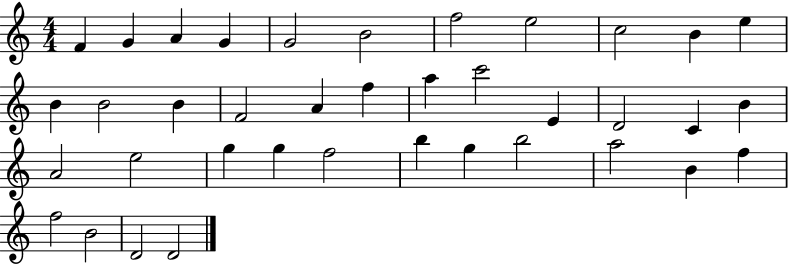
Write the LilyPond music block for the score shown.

{
  \clef treble
  \numericTimeSignature
  \time 4/4
  \key c \major
  f'4 g'4 a'4 g'4 | g'2 b'2 | f''2 e''2 | c''2 b'4 e''4 | \break b'4 b'2 b'4 | f'2 a'4 f''4 | a''4 c'''2 e'4 | d'2 c'4 b'4 | \break a'2 e''2 | g''4 g''4 f''2 | b''4 g''4 b''2 | a''2 b'4 f''4 | \break f''2 b'2 | d'2 d'2 | \bar "|."
}